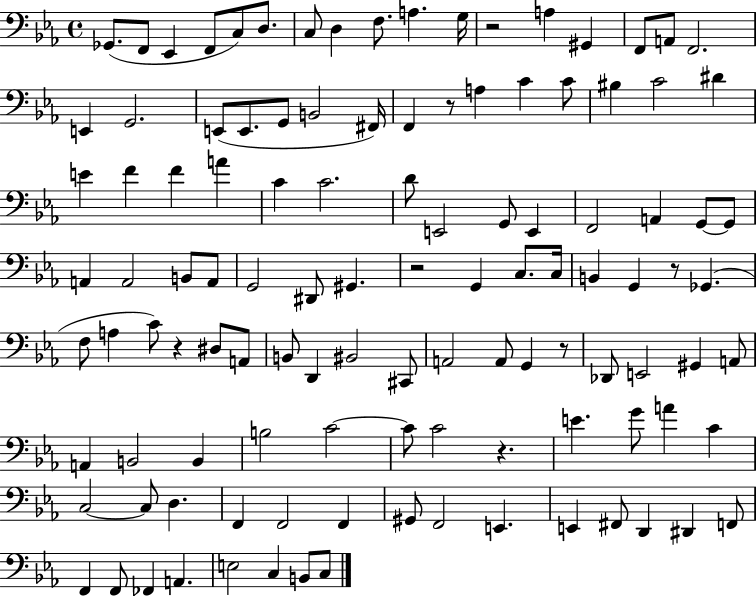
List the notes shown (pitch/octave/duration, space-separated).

Gb2/e. F2/e Eb2/q F2/e C3/e D3/e. C3/e D3/q F3/e. A3/q. G3/s R/h A3/q G#2/q F2/e A2/e F2/h. E2/q G2/h. E2/e E2/e. G2/e B2/h F#2/s F2/q R/e A3/q C4/q C4/e B#3/q C4/h D#4/q E4/q F4/q F4/q A4/q C4/q C4/h. D4/e E2/h G2/e E2/q F2/h A2/q G2/e G2/e A2/q A2/h B2/e A2/e G2/h D#2/e G#2/q. R/h G2/q C3/e. C3/s B2/q G2/q R/e Gb2/q. F3/e A3/q C4/e R/q D#3/e A2/e B2/e D2/q B#2/h C#2/e A2/h A2/e G2/q R/e Db2/e E2/h G#2/q A2/e A2/q B2/h B2/q B3/h C4/h C4/e C4/h R/q. E4/q. G4/e A4/q C4/q C3/h C3/e D3/q. F2/q F2/h F2/q G#2/e F2/h E2/q. E2/q F#2/e D2/q D#2/q F2/e F2/q F2/e Fb2/q A2/q. E3/h C3/q B2/e C3/e